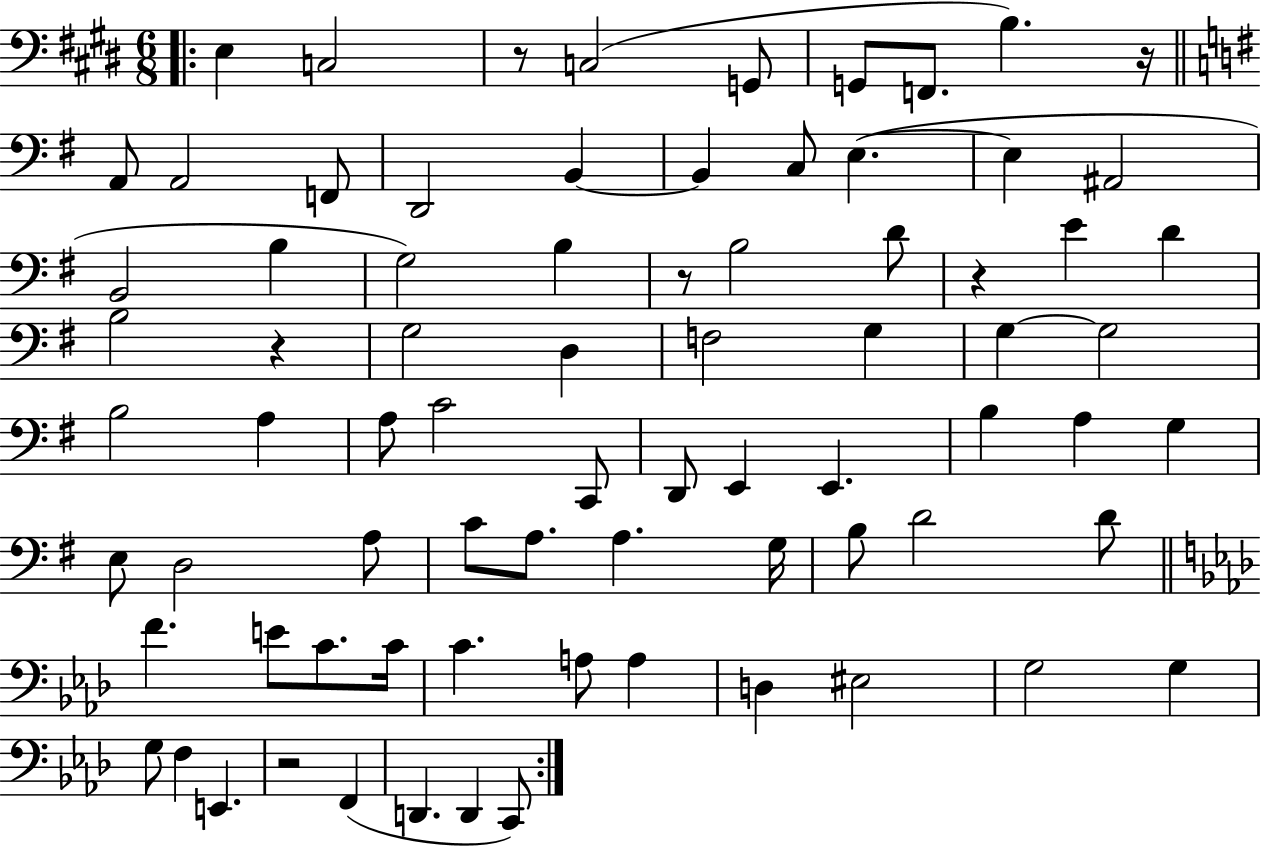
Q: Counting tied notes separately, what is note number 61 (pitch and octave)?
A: D3